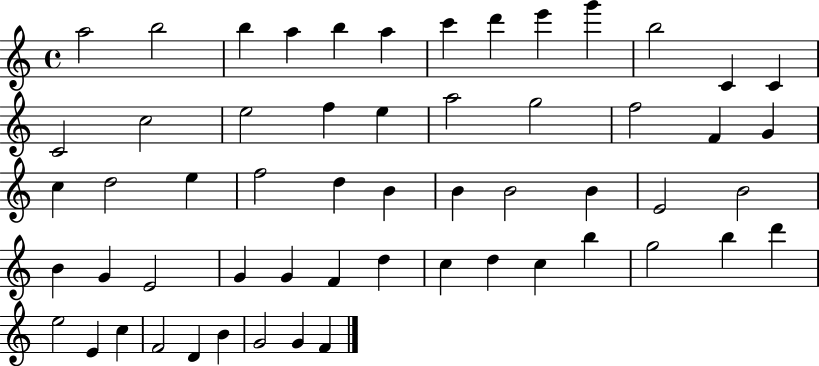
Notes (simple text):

A5/h B5/h B5/q A5/q B5/q A5/q C6/q D6/q E6/q G6/q B5/h C4/q C4/q C4/h C5/h E5/h F5/q E5/q A5/h G5/h F5/h F4/q G4/q C5/q D5/h E5/q F5/h D5/q B4/q B4/q B4/h B4/q E4/h B4/h B4/q G4/q E4/h G4/q G4/q F4/q D5/q C5/q D5/q C5/q B5/q G5/h B5/q D6/q E5/h E4/q C5/q F4/h D4/q B4/q G4/h G4/q F4/q